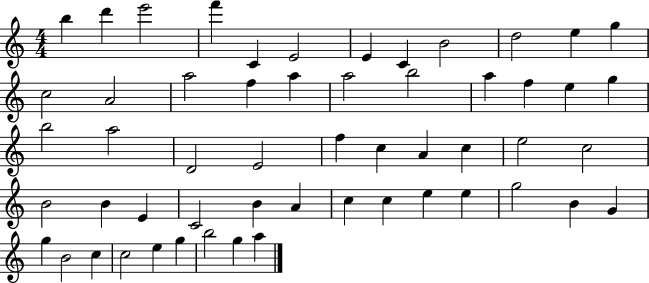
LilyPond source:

{
  \clef treble
  \numericTimeSignature
  \time 4/4
  \key c \major
  b''4 d'''4 e'''2 | f'''4 c'4 e'2 | e'4 c'4 b'2 | d''2 e''4 g''4 | \break c''2 a'2 | a''2 f''4 a''4 | a''2 b''2 | a''4 f''4 e''4 g''4 | \break b''2 a''2 | d'2 e'2 | f''4 c''4 a'4 c''4 | e''2 c''2 | \break b'2 b'4 e'4 | c'2 b'4 a'4 | c''4 c''4 e''4 e''4 | g''2 b'4 g'4 | \break g''4 b'2 c''4 | c''2 e''4 g''4 | b''2 g''4 a''4 | \bar "|."
}